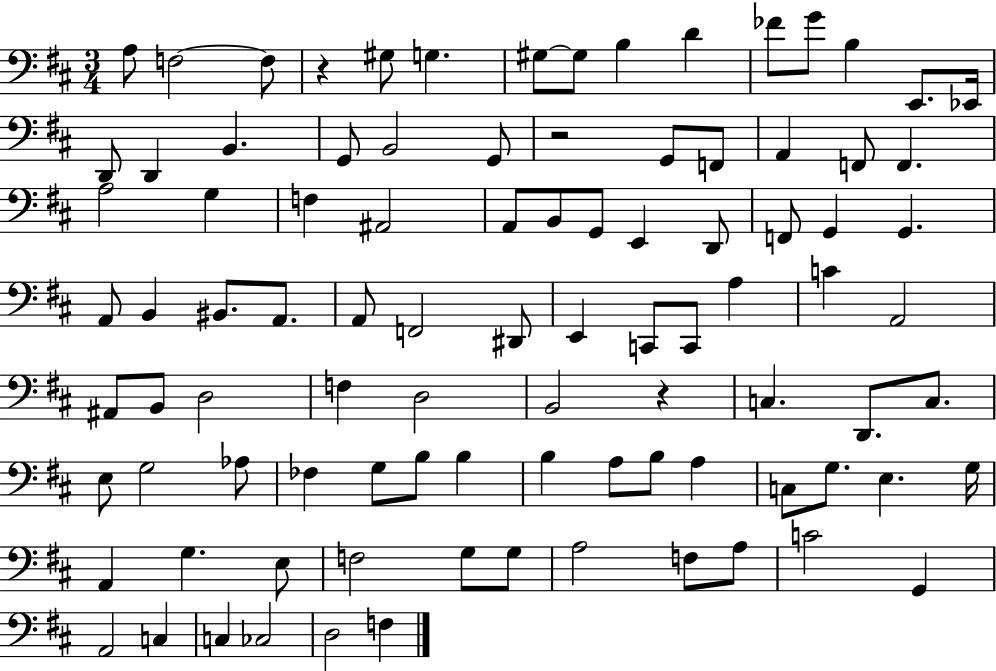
A3/e F3/h F3/e R/q G#3/e G3/q. G#3/e G#3/e B3/q D4/q Fb4/e G4/e B3/q E2/e. Eb2/s D2/e D2/q B2/q. G2/e B2/h G2/e R/h G2/e F2/e A2/q F2/e F2/q. A3/h G3/q F3/q A#2/h A2/e B2/e G2/e E2/q D2/e F2/e G2/q G2/q. A2/e B2/q B#2/e. A2/e. A2/e F2/h D#2/e E2/q C2/e C2/e A3/q C4/q A2/h A#2/e B2/e D3/h F3/q D3/h B2/h R/q C3/q. D2/e. C3/e. E3/e G3/h Ab3/e Fb3/q G3/e B3/e B3/q B3/q A3/e B3/e A3/q C3/e G3/e. E3/q. G3/s A2/q G3/q. E3/e F3/h G3/e G3/e A3/h F3/e A3/e C4/h G2/q A2/h C3/q C3/q Cb3/h D3/h F3/q